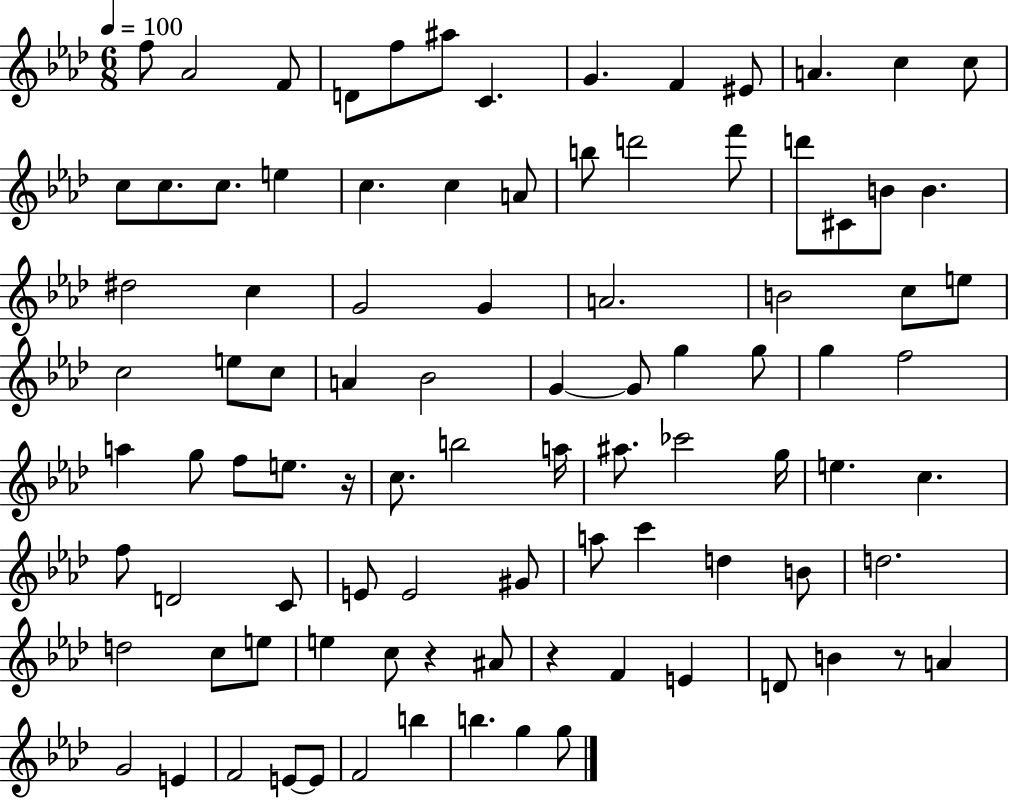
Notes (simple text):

F5/e Ab4/h F4/e D4/e F5/e A#5/e C4/q. G4/q. F4/q E#4/e A4/q. C5/q C5/e C5/e C5/e. C5/e. E5/q C5/q. C5/q A4/e B5/e D6/h F6/e D6/e C#4/e B4/e B4/q. D#5/h C5/q G4/h G4/q A4/h. B4/h C5/e E5/e C5/h E5/e C5/e A4/q Bb4/h G4/q G4/e G5/q G5/e G5/q F5/h A5/q G5/e F5/e E5/e. R/s C5/e. B5/h A5/s A#5/e. Cb6/h G5/s E5/q. C5/q. F5/e D4/h C4/e E4/e E4/h G#4/e A5/e C6/q D5/q B4/e D5/h. D5/h C5/e E5/e E5/q C5/e R/q A#4/e R/q F4/q E4/q D4/e B4/q R/e A4/q G4/h E4/q F4/h E4/e E4/e F4/h B5/q B5/q. G5/q G5/e